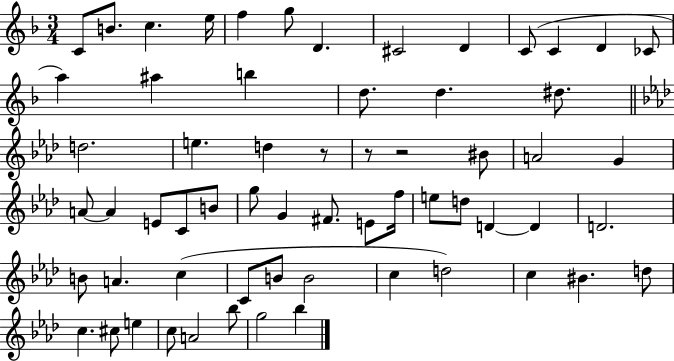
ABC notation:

X:1
T:
M:3/4
L:1/8
K:F
C =B3/2 c3 e/2 | f2 g D3 | ^C4 D2 | (C C2 D2 _C |
a2) ^a2 =b2 | d3/2 d3 ^d3/2 ||
K:Fm
=d6 | =e3 =d2 z | z z4 ^B | =A4 G2 |
=A- =A2 =E C =B | g G2 ^F3/2 =E =f/2 | =e =d =D2- =D2 | =D6 |
=B =A3 (c2 | C =B =B4 | c2 =d4) | c2 ^B3 =d |
c3 ^c =e2 | c =A4 b | g4 b2 |]